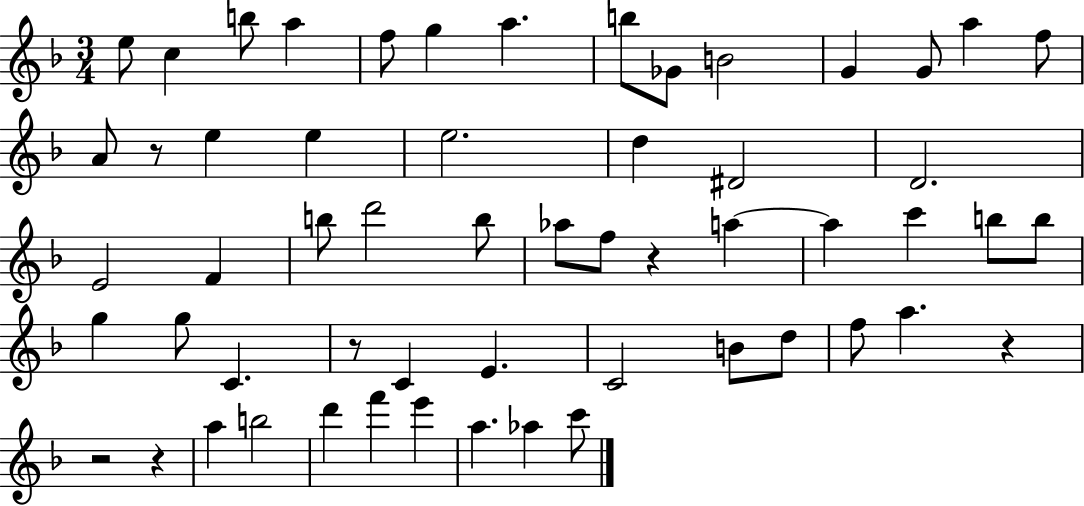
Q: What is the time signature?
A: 3/4